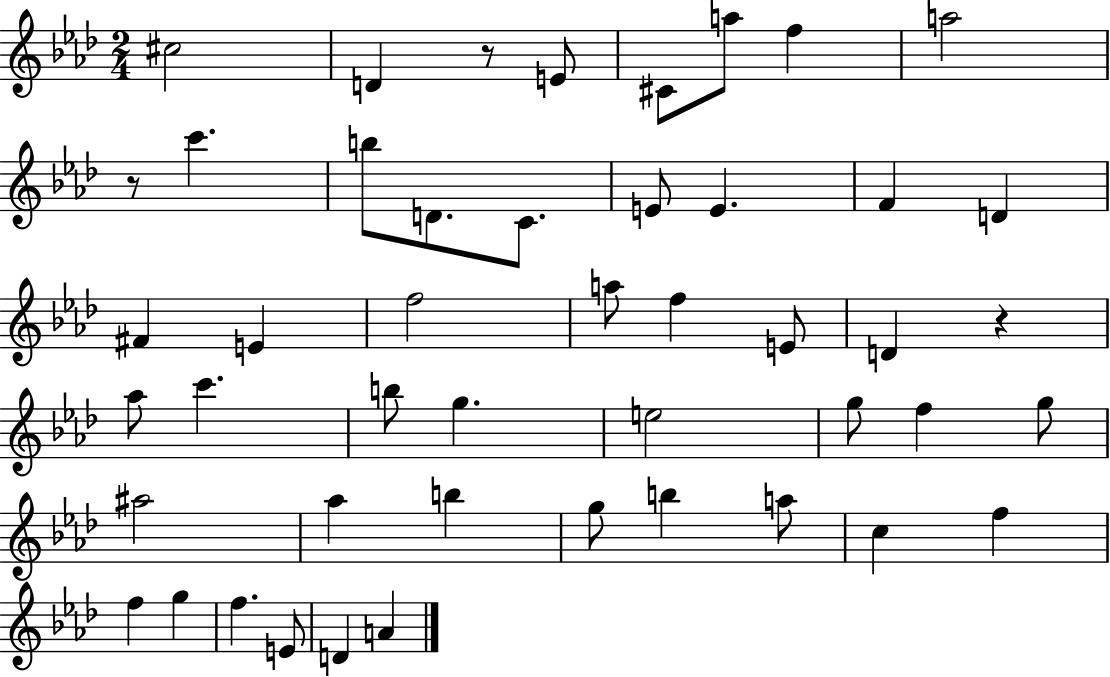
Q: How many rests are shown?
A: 3